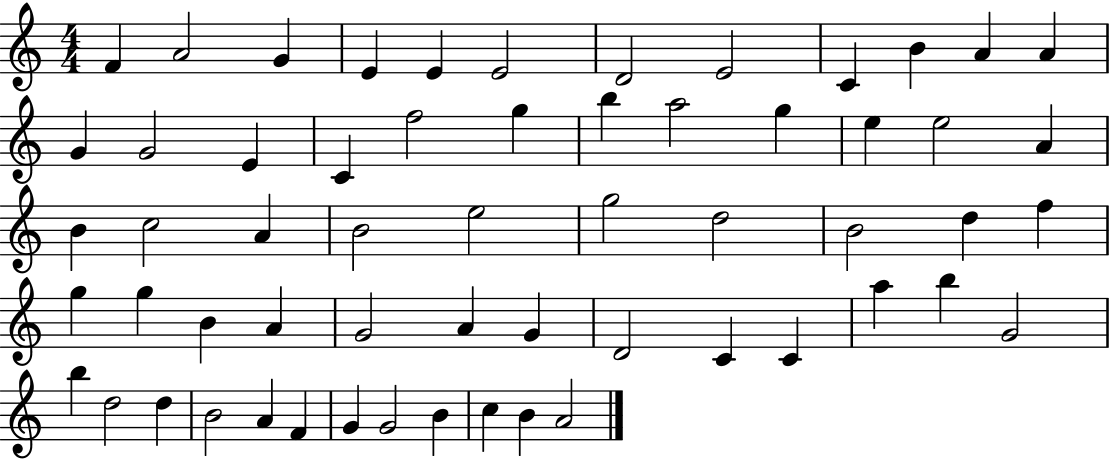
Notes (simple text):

F4/q A4/h G4/q E4/q E4/q E4/h D4/h E4/h C4/q B4/q A4/q A4/q G4/q G4/h E4/q C4/q F5/h G5/q B5/q A5/h G5/q E5/q E5/h A4/q B4/q C5/h A4/q B4/h E5/h G5/h D5/h B4/h D5/q F5/q G5/q G5/q B4/q A4/q G4/h A4/q G4/q D4/h C4/q C4/q A5/q B5/q G4/h B5/q D5/h D5/q B4/h A4/q F4/q G4/q G4/h B4/q C5/q B4/q A4/h